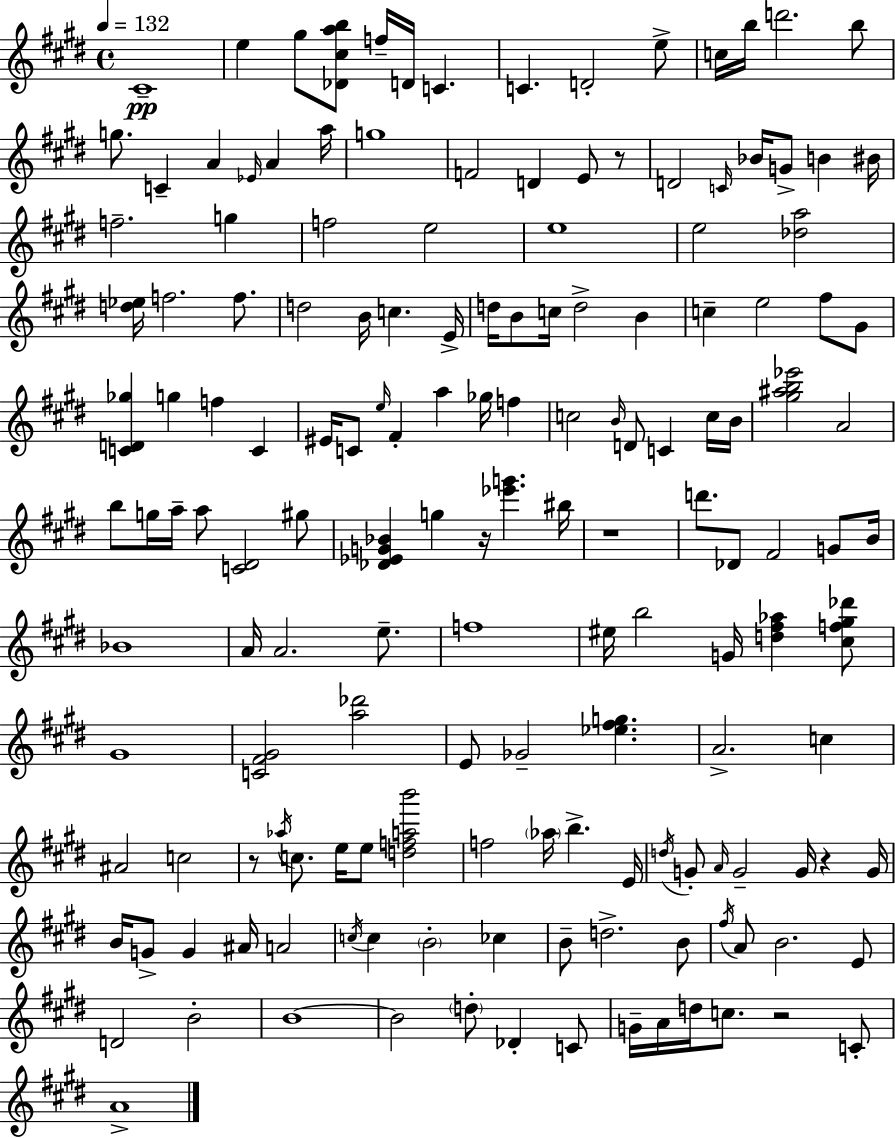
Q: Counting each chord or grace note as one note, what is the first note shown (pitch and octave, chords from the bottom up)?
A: C#4